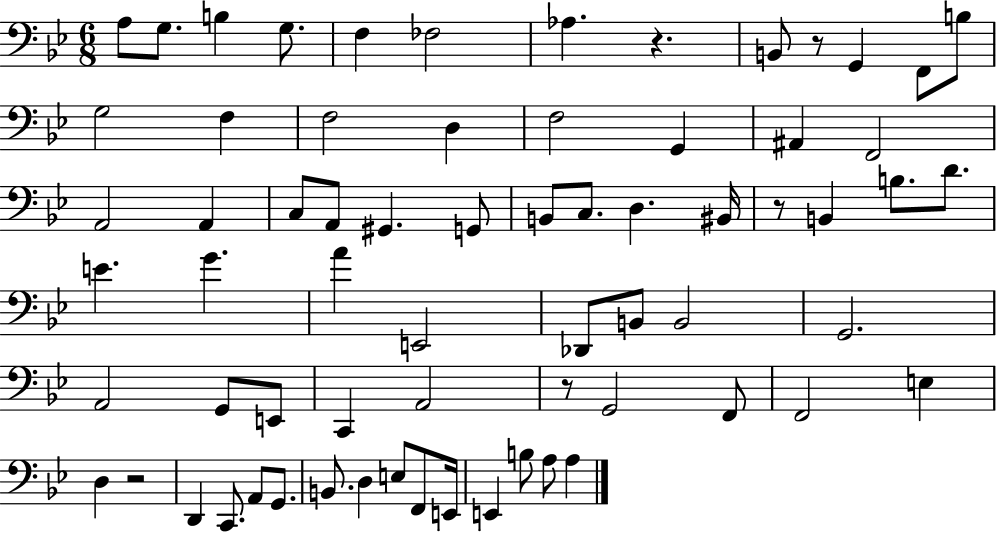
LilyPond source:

{
  \clef bass
  \numericTimeSignature
  \time 6/8
  \key bes \major
  a8 g8. b4 g8. | f4 fes2 | aes4. r4. | b,8 r8 g,4 f,8 b8 | \break g2 f4 | f2 d4 | f2 g,4 | ais,4 f,2 | \break a,2 a,4 | c8 a,8 gis,4. g,8 | b,8 c8. d4. bis,16 | r8 b,4 b8. d'8. | \break e'4. g'4. | a'4 e,2 | des,8 b,8 b,2 | g,2. | \break a,2 g,8 e,8 | c,4 a,2 | r8 g,2 f,8 | f,2 e4 | \break d4 r2 | d,4 c,8. a,8 g,8. | b,8. d4 e8 f,8 e,16 | e,4 b8 a8 a4 | \break \bar "|."
}